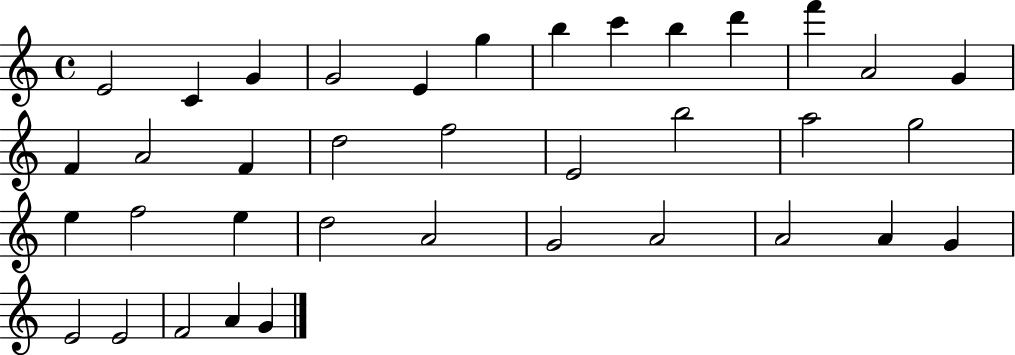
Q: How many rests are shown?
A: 0